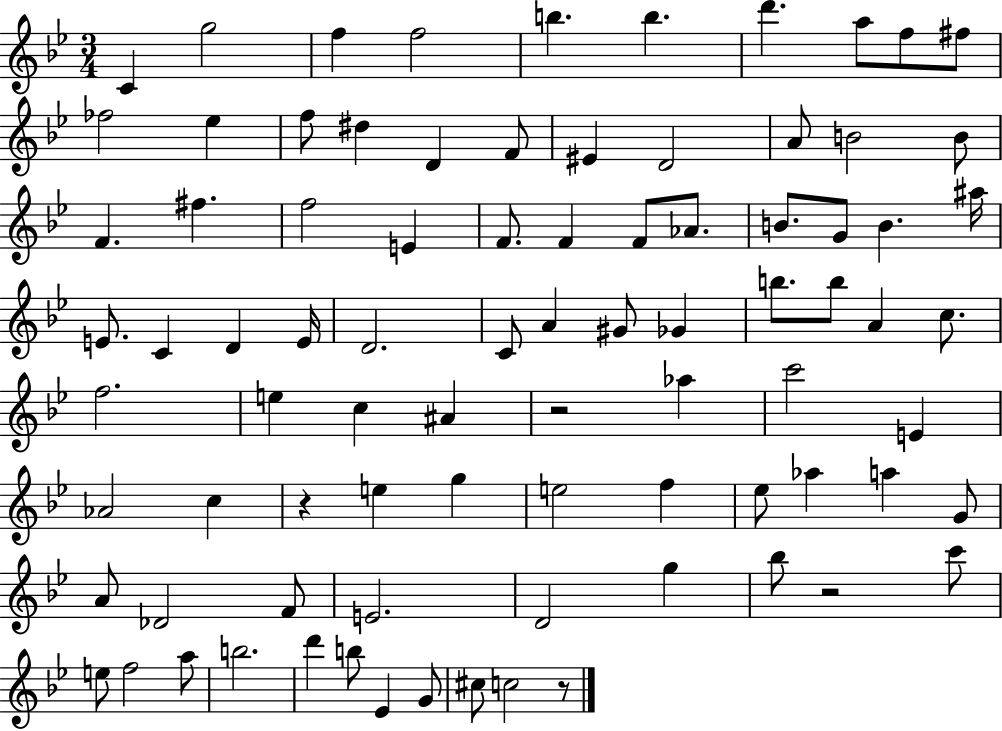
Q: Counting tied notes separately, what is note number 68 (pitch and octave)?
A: D4